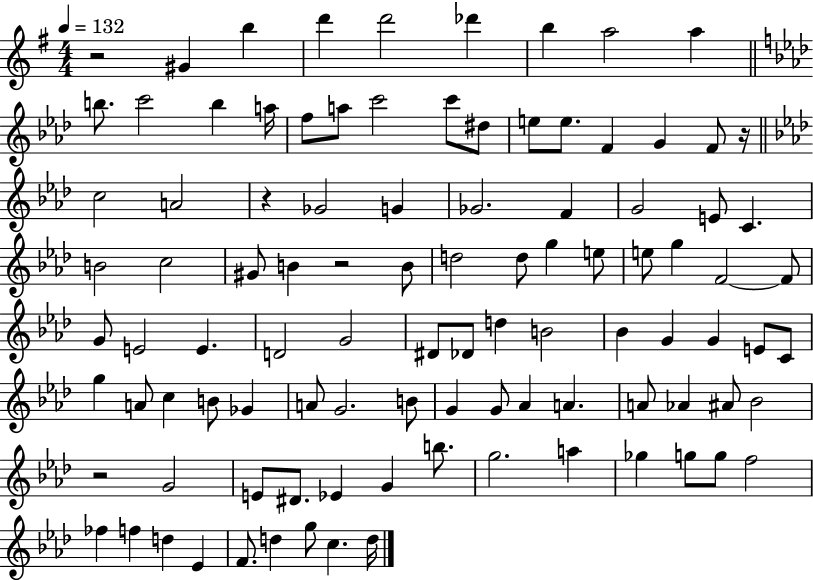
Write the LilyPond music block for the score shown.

{
  \clef treble
  \numericTimeSignature
  \time 4/4
  \key g \major
  \tempo 4 = 132
  r2 gis'4 b''4 | d'''4 d'''2 des'''4 | b''4 a''2 a''4 | \bar "||" \break \key aes \major b''8. c'''2 b''4 a''16 | f''8 a''8 c'''2 c'''8 dis''8 | e''8 e''8. f'4 g'4 f'8 r16 | \bar "||" \break \key aes \major c''2 a'2 | r4 ges'2 g'4 | ges'2. f'4 | g'2 e'8 c'4. | \break b'2 c''2 | gis'8 b'4 r2 b'8 | d''2 d''8 g''4 e''8 | e''8 g''4 f'2~ f'8 | \break g'8 e'2 e'4. | d'2 g'2 | dis'8 des'8 d''4 b'2 | bes'4 g'4 g'4 e'8 c'8 | \break g''4 a'8 c''4 b'8 ges'4 | a'8 g'2. b'8 | g'4 g'8 aes'4 a'4. | a'8 aes'4 ais'8 bes'2 | \break r2 g'2 | e'8 dis'8. ees'4 g'4 b''8. | g''2. a''4 | ges''4 g''8 g''8 f''2 | \break fes''4 f''4 d''4 ees'4 | f'8. d''4 g''8 c''4. d''16 | \bar "|."
}